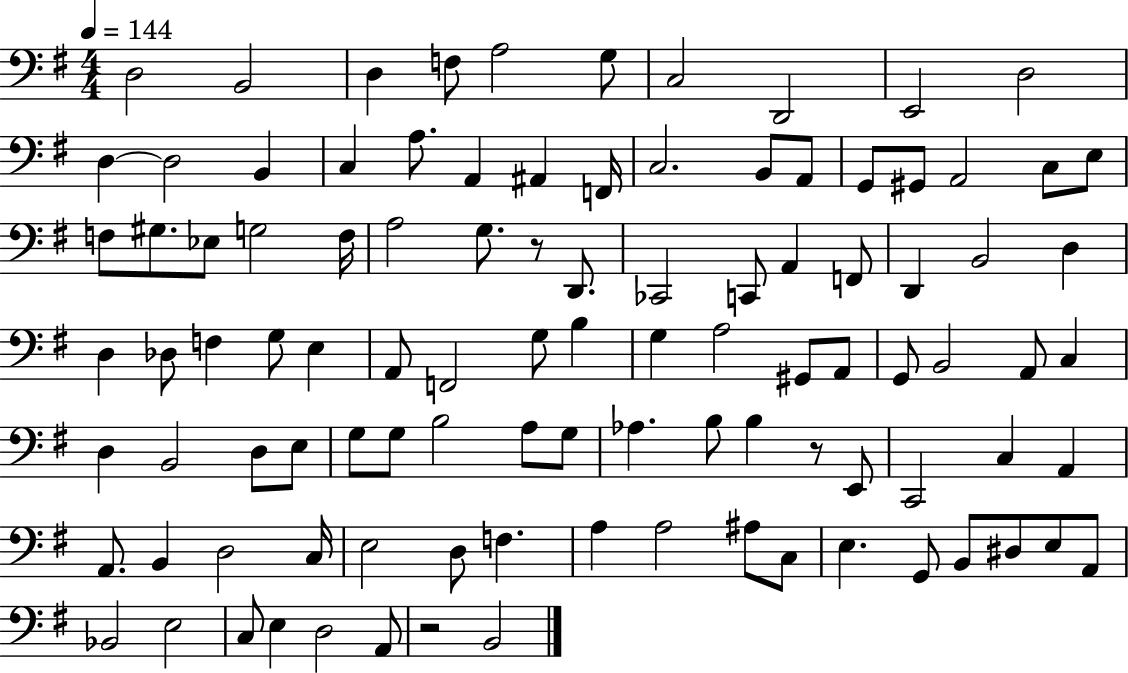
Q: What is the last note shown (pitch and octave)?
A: B2